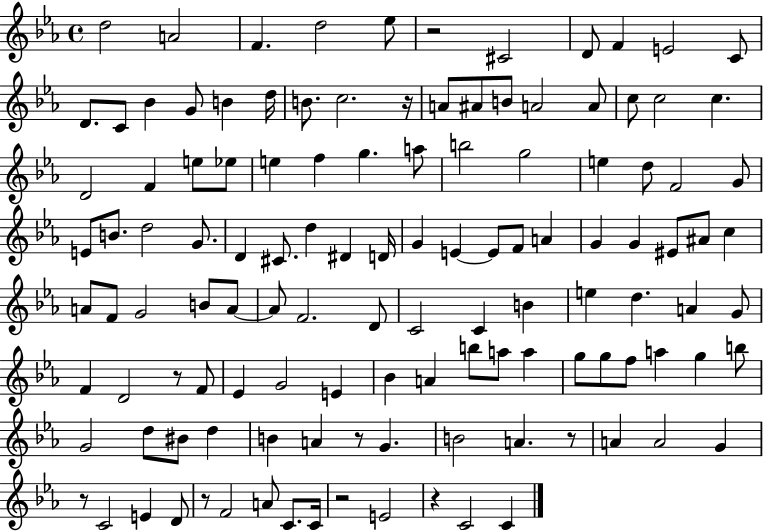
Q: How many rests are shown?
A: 9